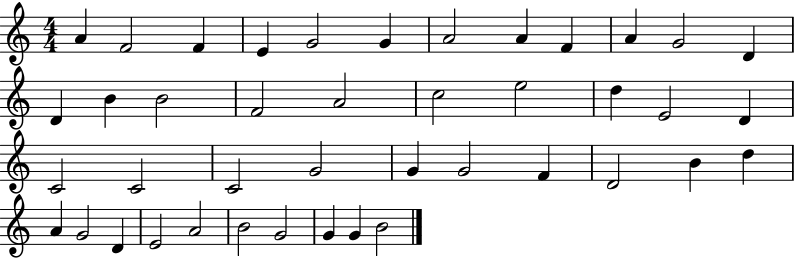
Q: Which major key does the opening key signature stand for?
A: C major